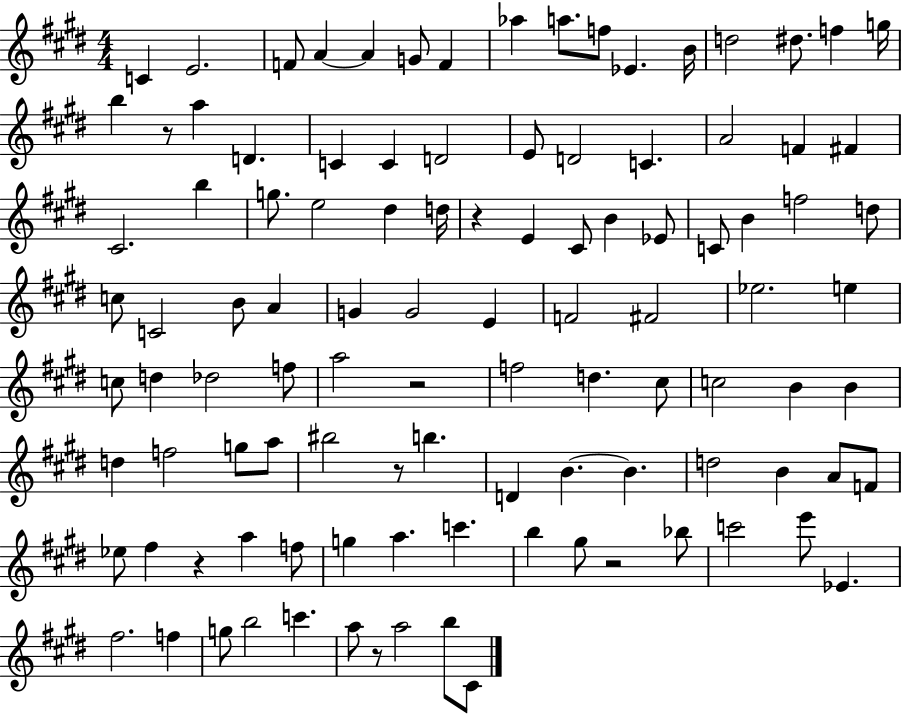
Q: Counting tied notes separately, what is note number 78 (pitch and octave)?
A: Eb5